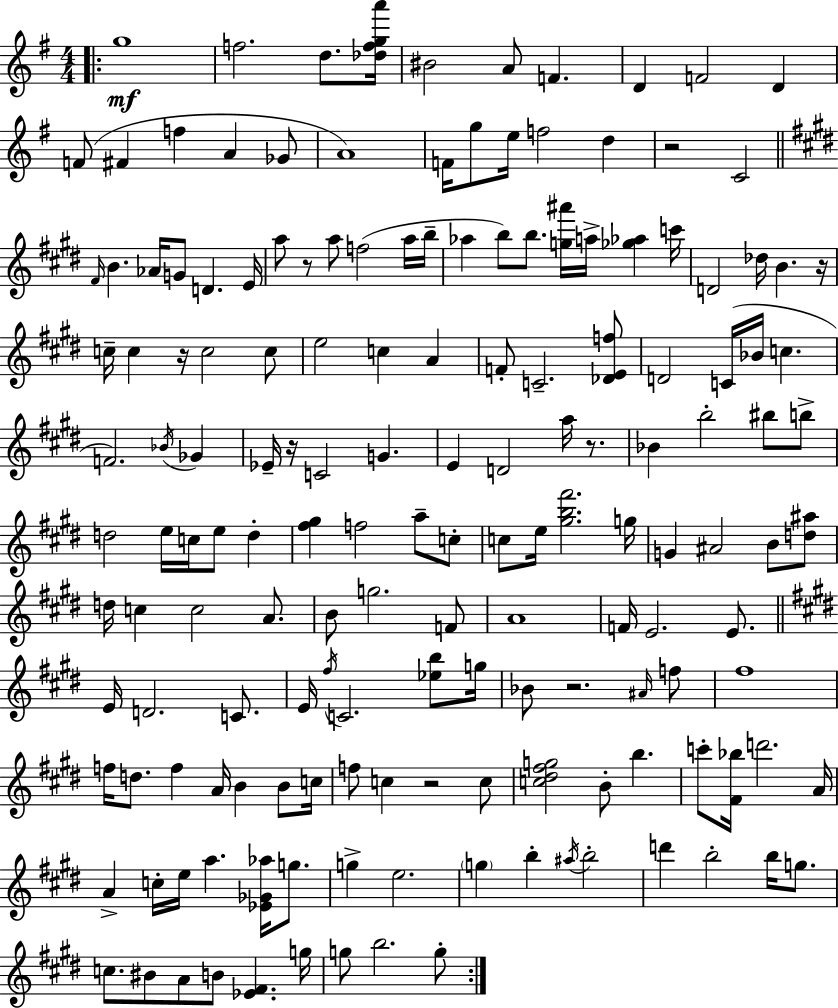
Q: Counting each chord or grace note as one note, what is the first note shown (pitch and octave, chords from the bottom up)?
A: G5